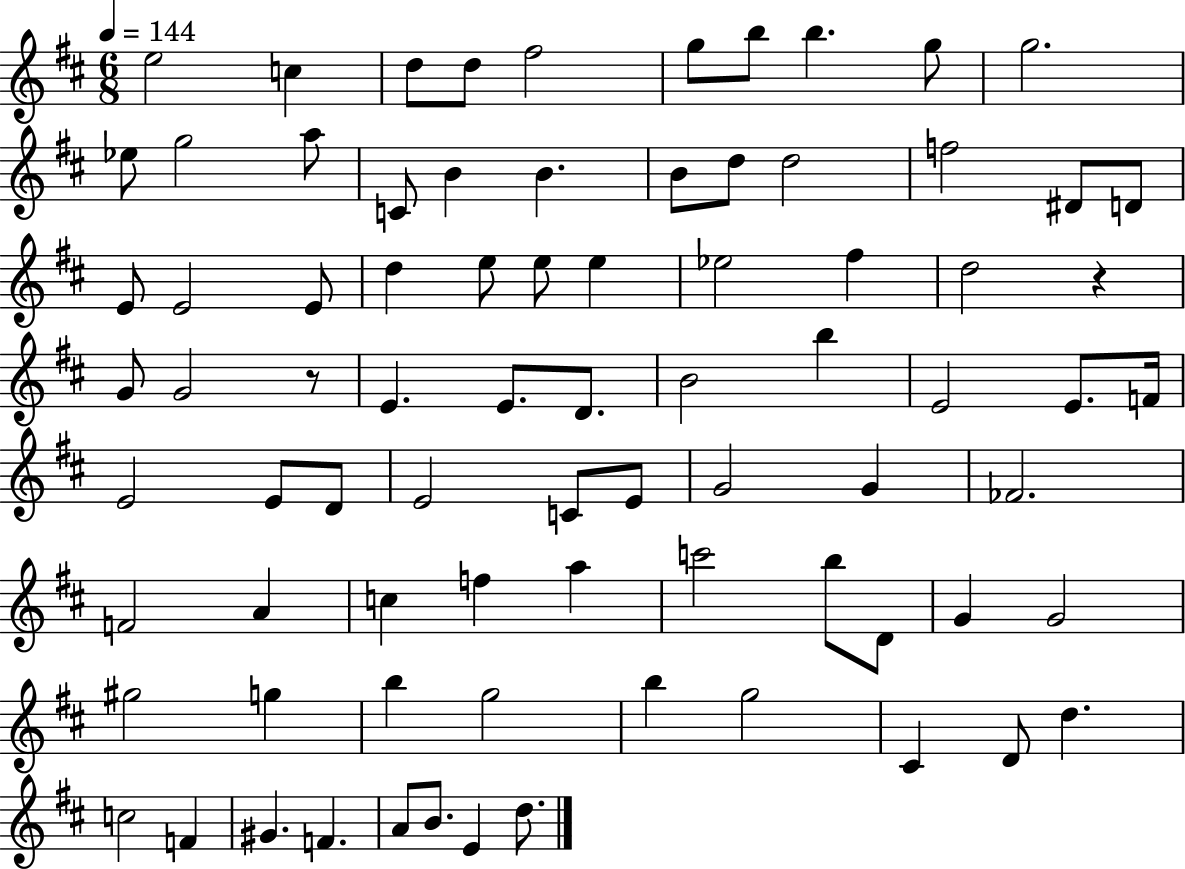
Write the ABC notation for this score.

X:1
T:
M:6/8
L:1/8
Q:1/4=144
K:D
e4 =c2 | d d f4 | g b b3 g | g6 |
_e g4 a | =C B2 B3 | B d d4 | =f4 ^D =D |
E E4 E | d2 e e e2 | _e4 f2 | d4 z2 |
G G4 z | E3 E3/2 D3/2 | B4 b2 | E4 E3/2 =F/2 |
E4 E D | E4 =C E | G4 G2 | _F6 |
=F4 A2 | =c2 =f2 a2 | =c'4 b D | G2 G4 |
^g4 =g2 | b2 g4 | b2 g4 | C2 D d3 |
=c4 =F2 | ^G3 =F3 | A B3/2 E2 d3/2 |]